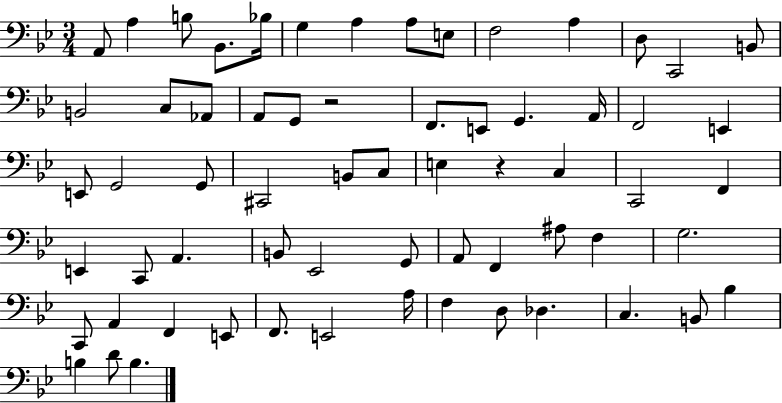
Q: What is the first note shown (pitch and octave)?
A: A2